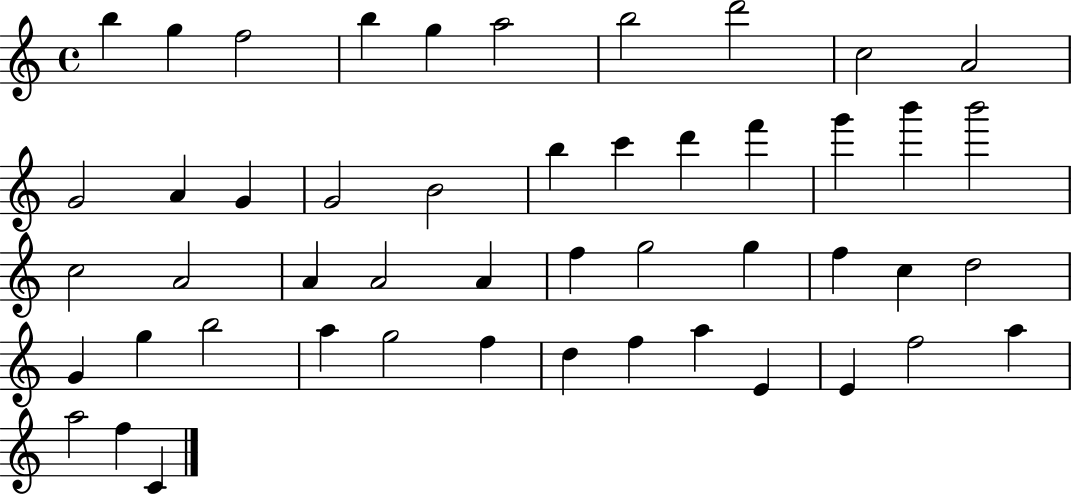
{
  \clef treble
  \time 4/4
  \defaultTimeSignature
  \key c \major
  b''4 g''4 f''2 | b''4 g''4 a''2 | b''2 d'''2 | c''2 a'2 | \break g'2 a'4 g'4 | g'2 b'2 | b''4 c'''4 d'''4 f'''4 | g'''4 b'''4 b'''2 | \break c''2 a'2 | a'4 a'2 a'4 | f''4 g''2 g''4 | f''4 c''4 d''2 | \break g'4 g''4 b''2 | a''4 g''2 f''4 | d''4 f''4 a''4 e'4 | e'4 f''2 a''4 | \break a''2 f''4 c'4 | \bar "|."
}